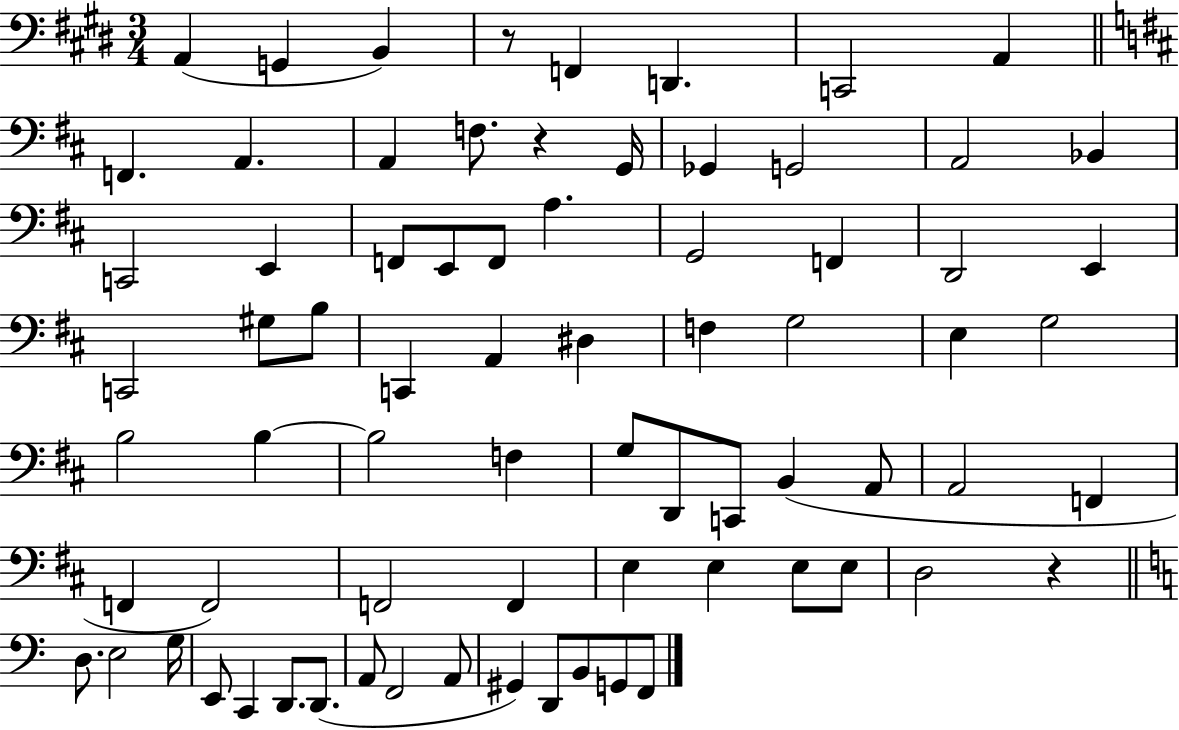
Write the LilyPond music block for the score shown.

{
  \clef bass
  \numericTimeSignature
  \time 3/4
  \key e \major
  a,4( g,4 b,4) | r8 f,4 d,4. | c,2 a,4 | \bar "||" \break \key b \minor f,4. a,4. | a,4 f8. r4 g,16 | ges,4 g,2 | a,2 bes,4 | \break c,2 e,4 | f,8 e,8 f,8 a4. | g,2 f,4 | d,2 e,4 | \break c,2 gis8 b8 | c,4 a,4 dis4 | f4 g2 | e4 g2 | \break b2 b4~ | b2 f4 | g8 d,8 c,8 b,4( a,8 | a,2 f,4 | \break f,4 f,2) | f,2 f,4 | e4 e4 e8 e8 | d2 r4 | \break \bar "||" \break \key c \major d8. e2 g16 | e,8 c,4 d,8. d,8.( | a,8 f,2 a,8 | gis,4) d,8 b,8 g,8 f,8 | \break \bar "|."
}